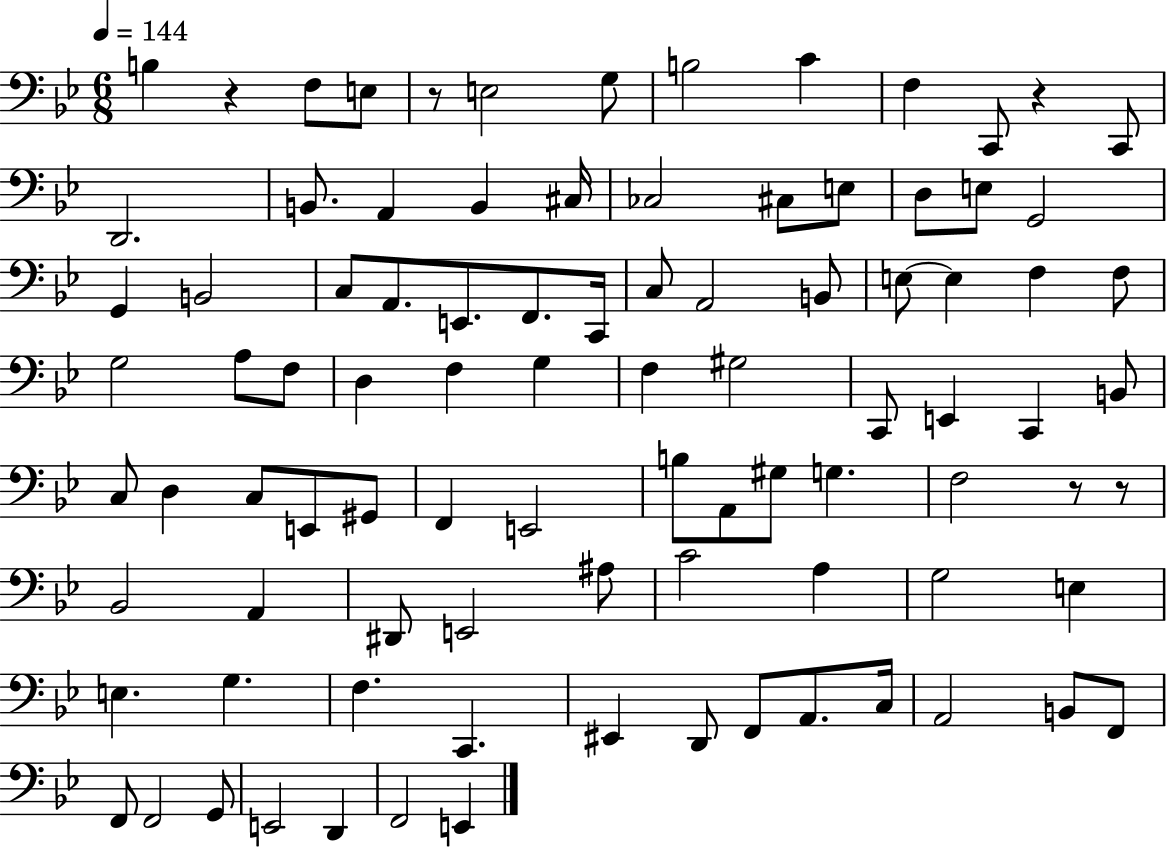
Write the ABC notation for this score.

X:1
T:
M:6/8
L:1/8
Q:1/4=144
K:Bb clef=bass
=B,2 z2 F, =E, | z =E,4 G, | =B,4 C2 | F,2 C,, z2 C,, |
D,,6 | =B,,3/2 A,,2 =B,,2 ^C,/2 | _C,4 ^C, =E, | D, =E, G,,4 |
G,,2 =B,,4 | C, A,,3/2 =E,,3/2 F,,3/2 C,,/2 | C, A,,4 =B,, | =E,- =E,2 F,2 F, |
G,4 A, F, | D,2 F,2 G,2 | F,2 ^G,4 | C,, =E,,2 C,,2 =B,, |
C, D,2 C, =E,, ^G,, | F,,2 =E,,4 | =B, A,, ^G, =G,3 | F,4 z z |
B,,4 A,,2 | ^D,, =E,,4 ^A, | C4 A,2 | G,4 =E,2 |
=E,3 G,3 | F,3 C,,3 | ^E,,2 D,, F,, A,,3/2 C,/2 | A,,4 =B,, F,, |
F,, F,,4 G,, | =E,,4 D,,2 | F,,4 =E,,2 |]